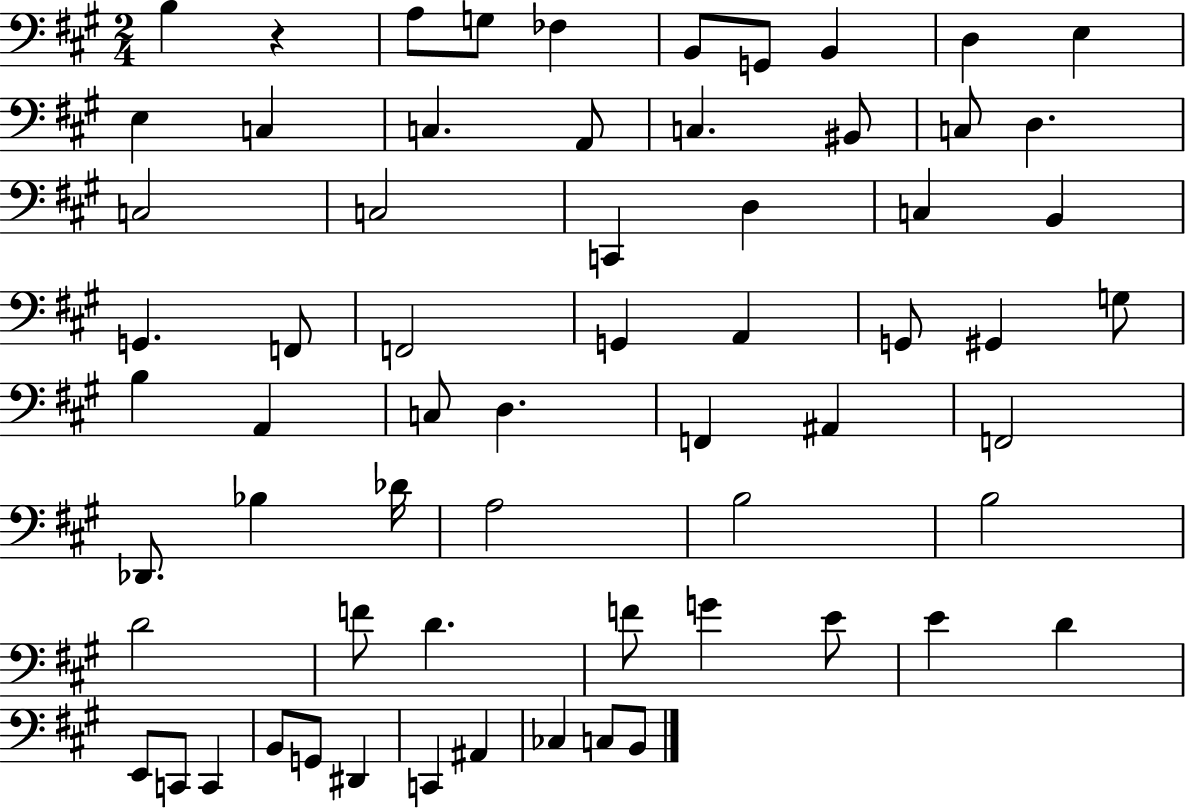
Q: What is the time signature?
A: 2/4